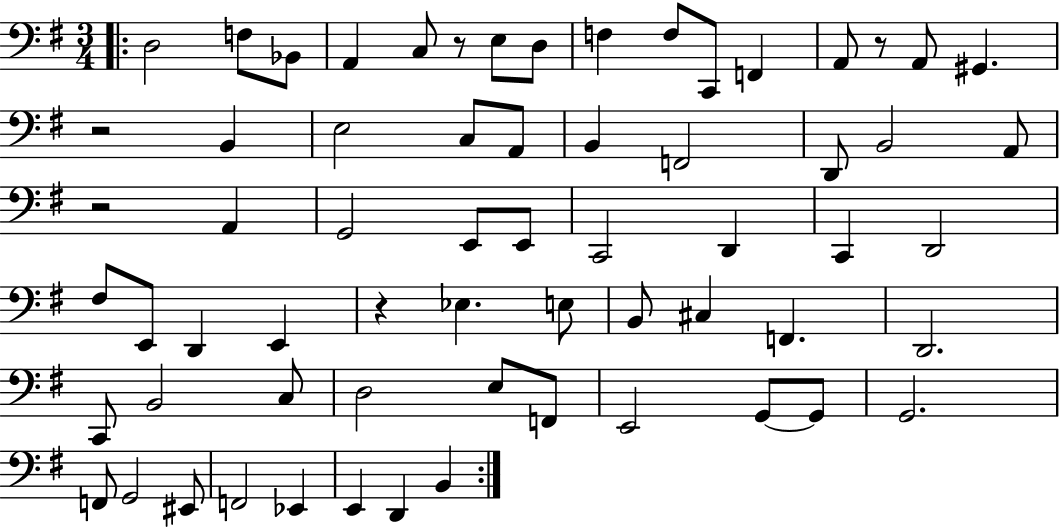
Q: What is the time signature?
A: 3/4